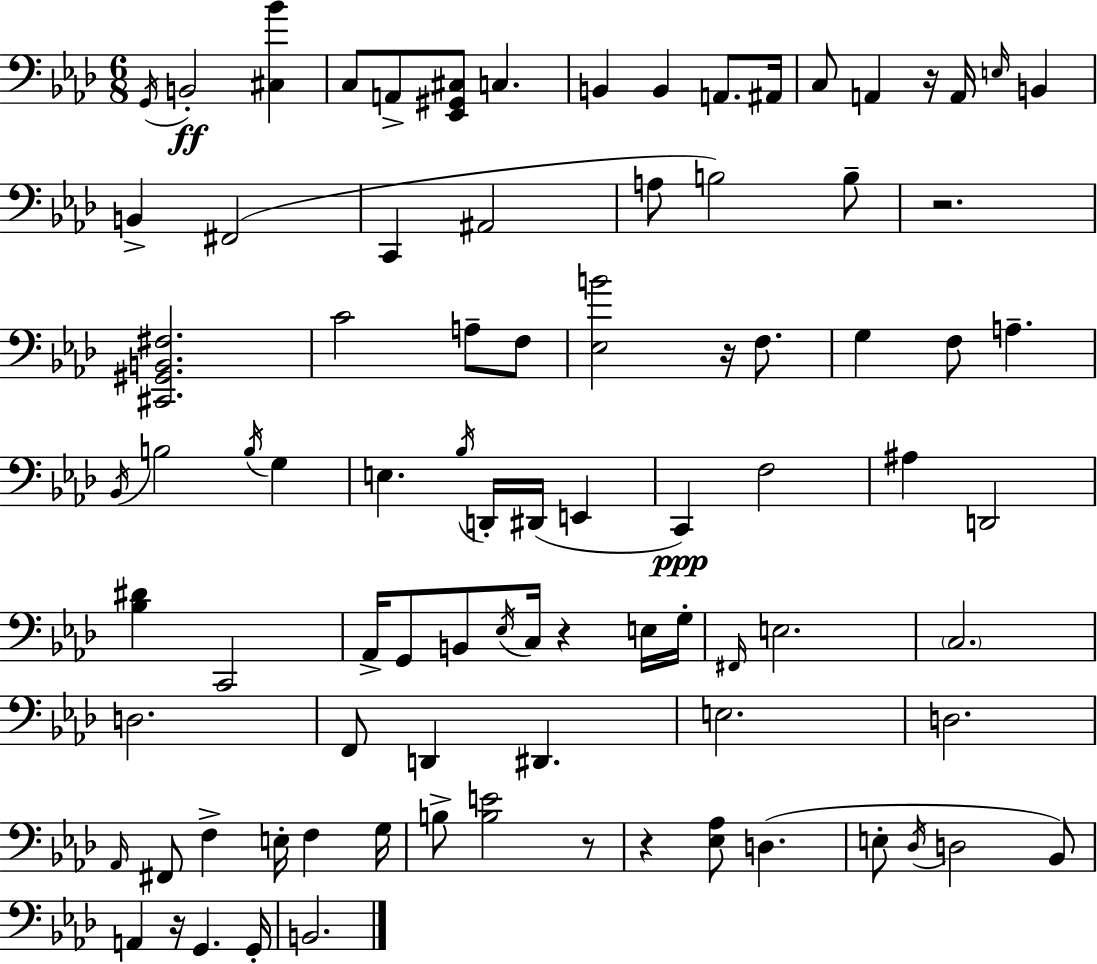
X:1
T:
M:6/8
L:1/8
K:Ab clef=bass
{/G,,/2} !ff!.=B,,4 [^C,_B]2 | C, !accent!=A,, [E,,^G,,^C,] =C,3 | =B,,2 =B,,2 =A,,3/2 ^A,,/2 | C, =A,,2 z/2 =A,,/2 {=E,/2} =B,,2 |
!accent!=B,,2 (^F,,4 | C,,2 ^A,,4 | =A, =B,4) !tenuto!=B, | z6 |
[^C,,^G,,=B,,^F,]6 | C4 !tenuto!=A, F, | [E,=B]4 z/2 F,3/2 | G,2 F, !tenuto!=A,3 |
{/B,,/2} =B,4 {/=B,/2} G,2 | =E,3 {/B,/2} .=D,,/2 (^D,,/2 =E,,2 | !ppp!C,,2) F,4 | ^A,2 =D,,4 |
[B,^D]2 C,,4 | !accent!A,,/2 G,, =B,, {/E,/2} C,/2 z2 =E,/2 .G,/2 | {^F,,/2} =E,6 | C,6 |
=D,6 | F,, =D,,2 ^D,,3 | =E,6 | =D,6 |
{A,,/2} ^F,, !accent!=F,2 .=E,/2 =F,2 G,/2 | !accent!=B, [=B,=E]4 z | z2 [E,A,] (=D,3 | .=E, {/D,/2} =D,4 B,,) |
=A,,2 z/2 G,,3 .G,,/2 | =B,,6 |]